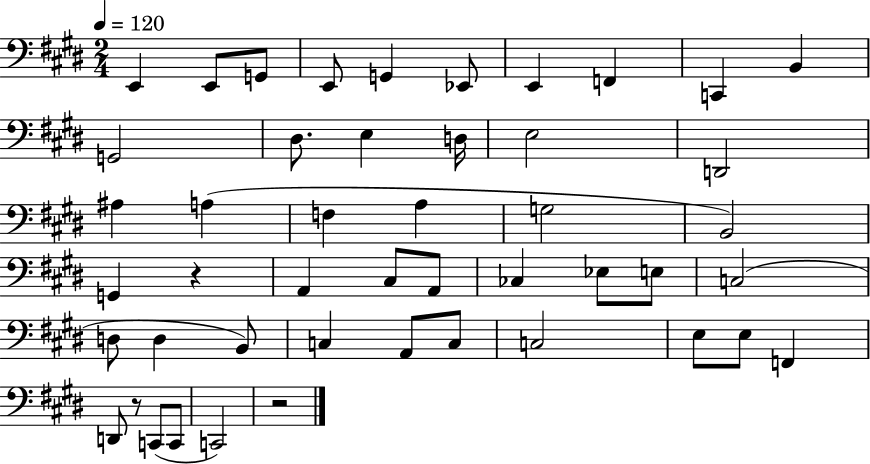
X:1
T:
M:2/4
L:1/8
Q:1/4=120
K:E clef=bass
E,,2 E,, =G,, | E,, =G,,2 _E,, | E,,2 =F,,2 | =C,,2 B,,2 |
=G,,4 | D,3/2 E,2 =D,/2 | E,4 | =D,,4 |
^A,2 (=A,2 | =F,2 A,2 | =G,4 | B,,4) |
=G,,2 z2 | A,,2 C, A,, | _C,2 _E, =E, | (=C,4 |
=D, =D,2 B,,) | =C,2 A,, =C, | =C,4 | E, E, =F,,2 |
=D,, z (=C,, =C,, | =C,,4) | z4 |]